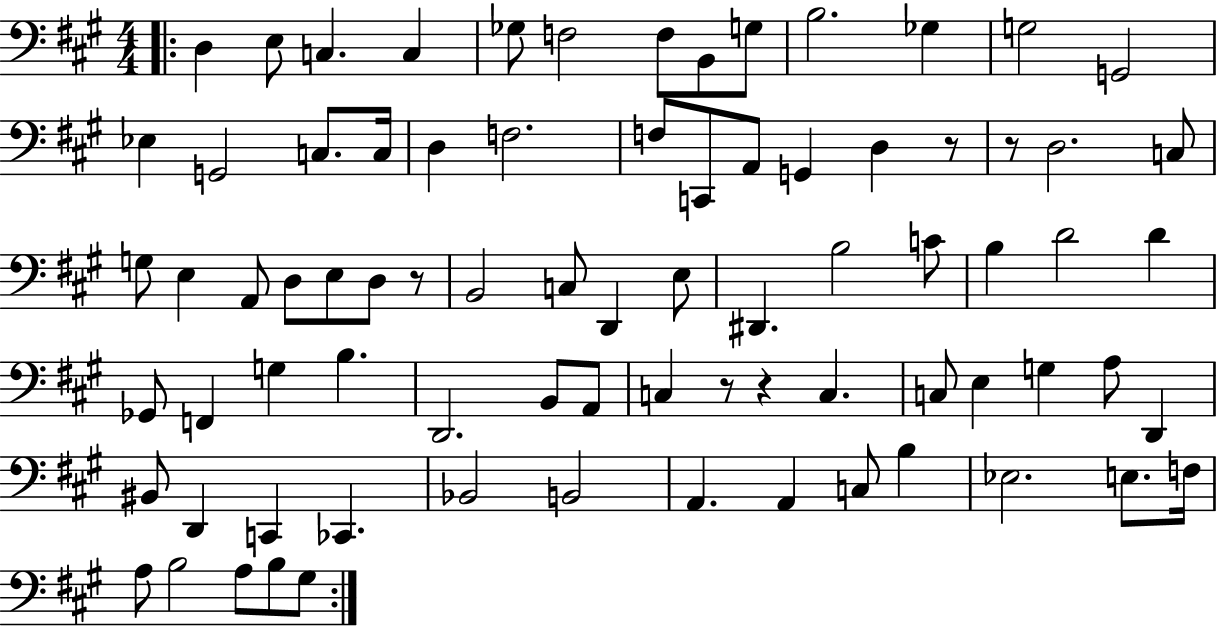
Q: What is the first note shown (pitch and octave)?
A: D3